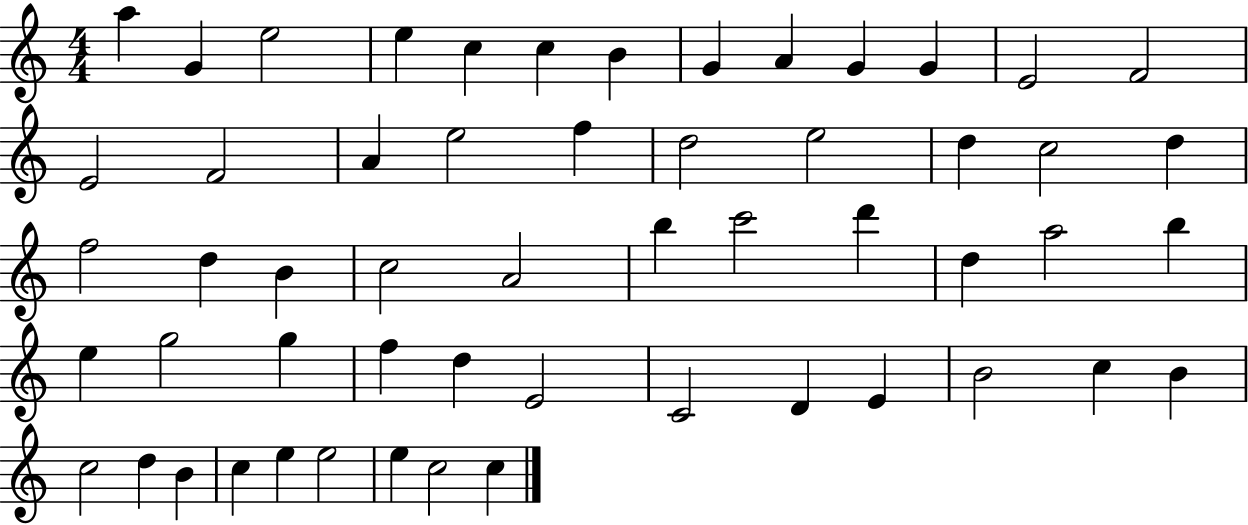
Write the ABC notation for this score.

X:1
T:
M:4/4
L:1/8
K:C
a2 G2 e4 | e2 c2 c2 B2 | G2 A2 G2 G2 | E4 F4 |
E4 F4 | A2 e4 f2 | d4 e4 | d2 c4 d2 |
f4 d2 B2 | c4 A4 | b2 c'4 d'2 | d2 a4 b2 |
e2 g4 g2 | f2 d2 E4 | C4 D2 E2 | B4 c2 B2 |
c4 d2 B2 | c2 e2 e4 | e2 c4 c2 |]